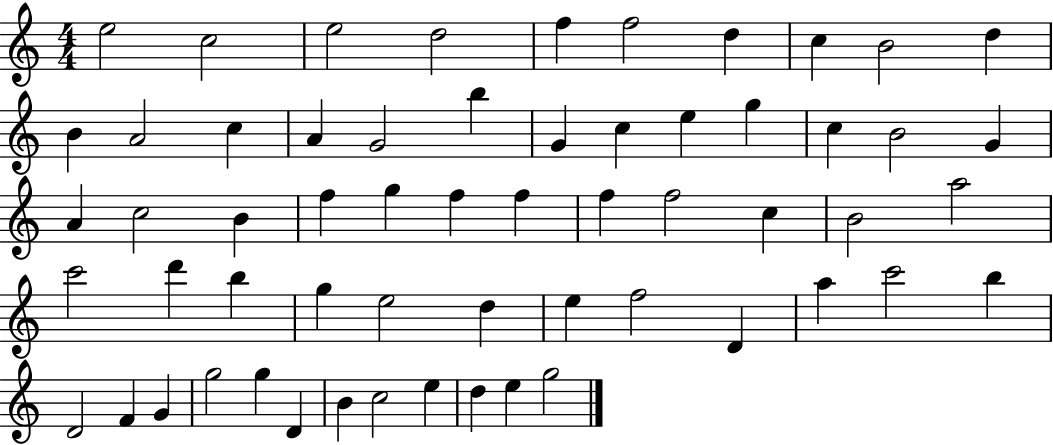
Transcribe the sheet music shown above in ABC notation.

X:1
T:
M:4/4
L:1/8
K:C
e4 c4 | e4 d4 | f2 f4 d2 | c2 B4 d2 |
B2 A4 c2 | A2 G4 b2 | G2 c2 e2 g2 | c2 B4 G2 |
A2 c4 B2 | f2 g2 f2 f2 | f2 f4 c2 | B4 a4 |
c'4 d'2 b2 | g2 e4 d2 | e2 f4 D2 | a2 c'4 b2 |
D4 F2 G2 | g4 g2 D2 | B2 c4 e2 | d2 e2 g4 |]